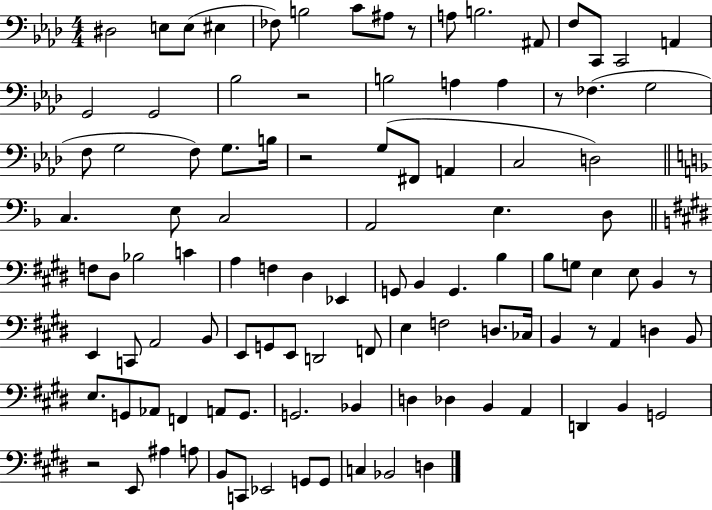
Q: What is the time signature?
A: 4/4